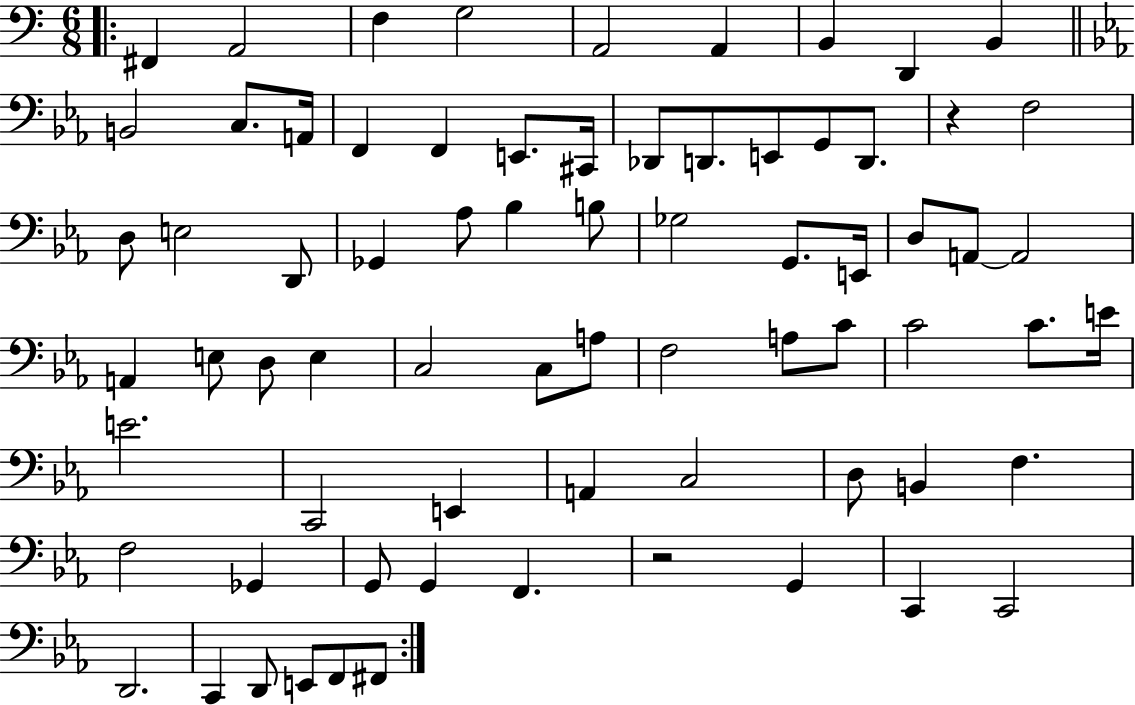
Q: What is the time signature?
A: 6/8